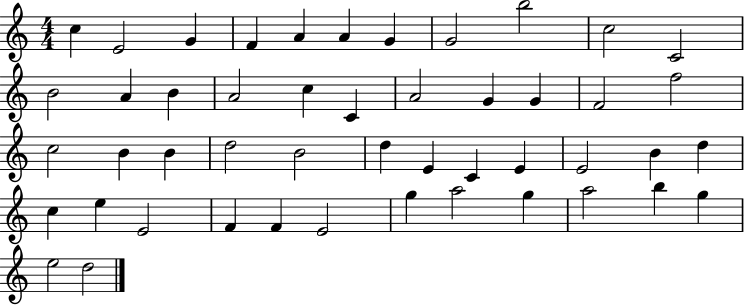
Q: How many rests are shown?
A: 0